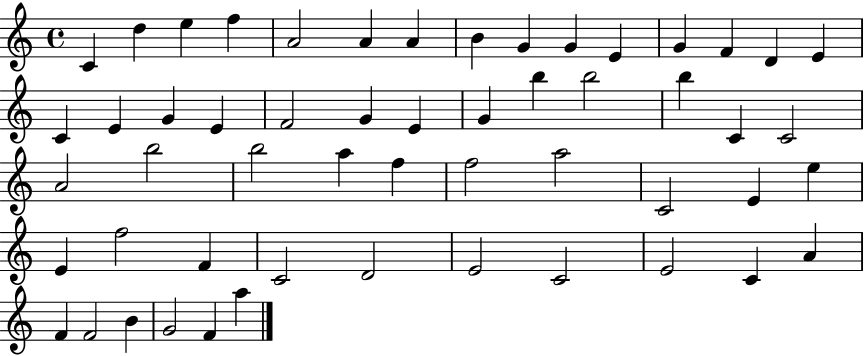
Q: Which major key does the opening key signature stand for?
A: C major